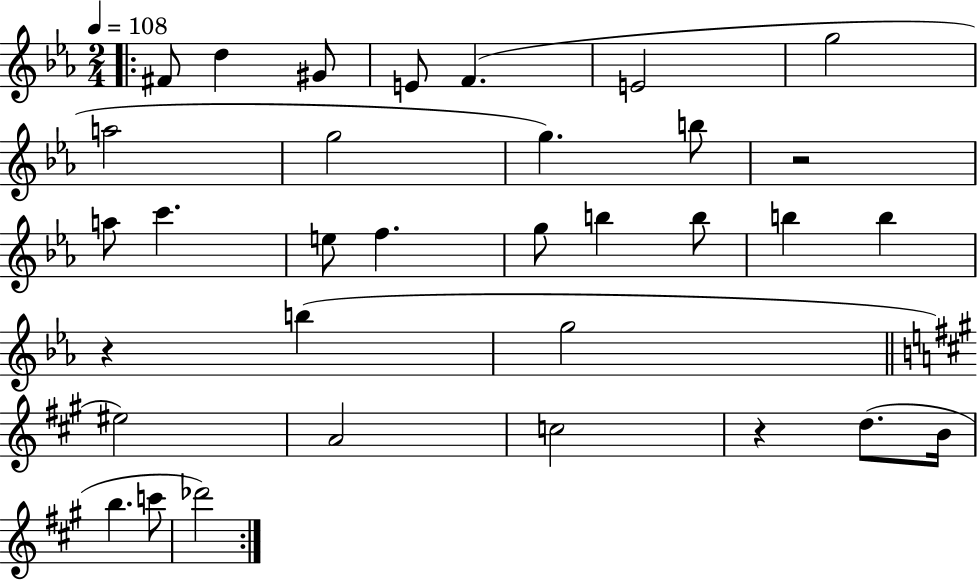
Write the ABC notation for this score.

X:1
T:
M:2/4
L:1/8
Q:1/4=108
K:Eb
|: ^F d2 ^G | =E (F3 | =E4 | g4 |
=a4 | g4 | g3) =b | z4 |
=a c'3 | =e f3 | g =b2 =b | =b2 =b2 |
z2 (=b2 | g4 ||
K:A
^e4) | A4 | =c4 | z2 (d3/2 B/2 |
b3 =c' | _d'4) :|